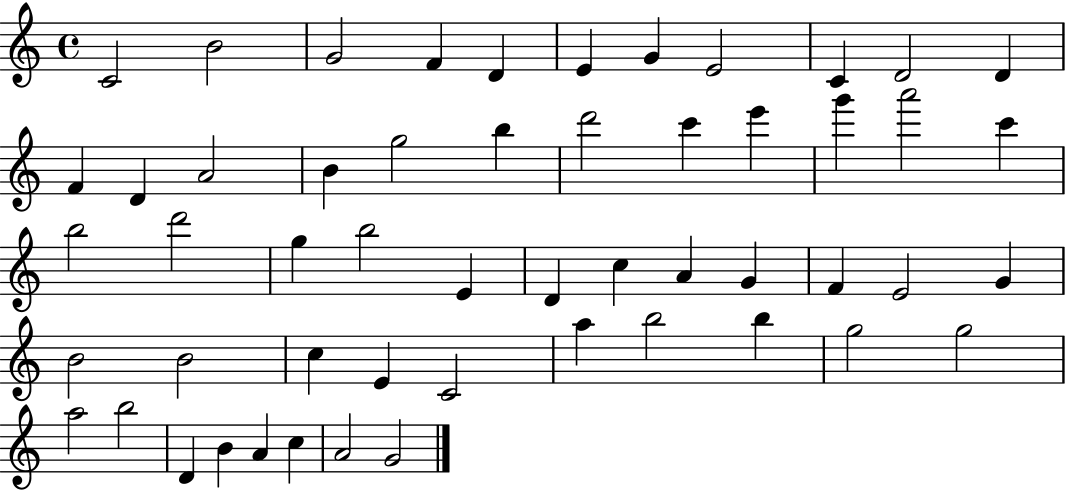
{
  \clef treble
  \time 4/4
  \defaultTimeSignature
  \key c \major
  c'2 b'2 | g'2 f'4 d'4 | e'4 g'4 e'2 | c'4 d'2 d'4 | \break f'4 d'4 a'2 | b'4 g''2 b''4 | d'''2 c'''4 e'''4 | g'''4 a'''2 c'''4 | \break b''2 d'''2 | g''4 b''2 e'4 | d'4 c''4 a'4 g'4 | f'4 e'2 g'4 | \break b'2 b'2 | c''4 e'4 c'2 | a''4 b''2 b''4 | g''2 g''2 | \break a''2 b''2 | d'4 b'4 a'4 c''4 | a'2 g'2 | \bar "|."
}